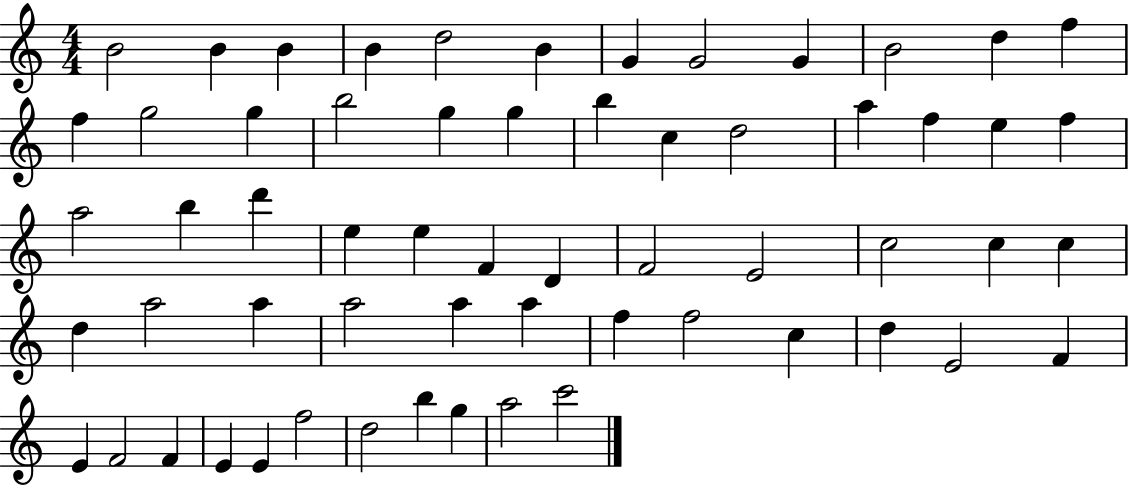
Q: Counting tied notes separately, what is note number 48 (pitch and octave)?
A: E4